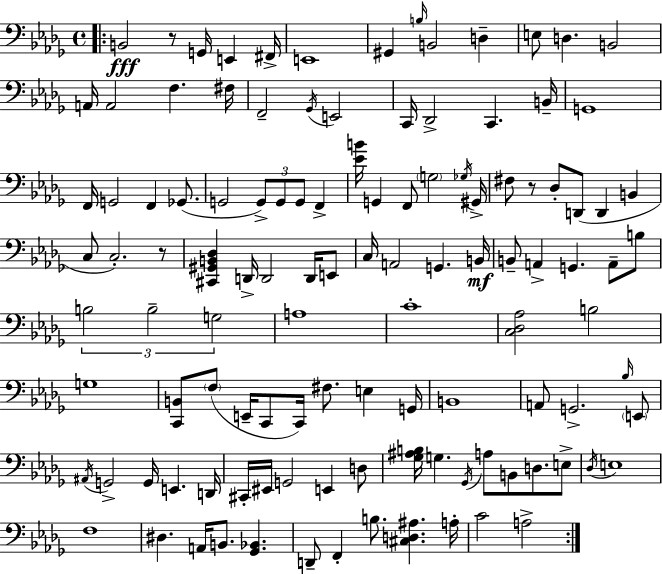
X:1
T:
M:C
L:1/8
K:Bbm clef=bass
|: !fff!=B,,4 z =G,,/2 =E,,2 !accent!^F,,/2 | =E,,8 | ^G,,2 {=B,/2} =B,,4 !tenuto!=D,2 | =E, =D,3 =B,,4 |
=A,,/2 =A,,4 F,3 ^F,/2 | !tenuto!F,,4 {/G,,/2} =E,,4 | C,,/2 !accent!D,,4 C,,3 !tenuto!=B,,/2 | =G,,8 |
F,,/2 =G,,4 F,,2 (_G,,3/2 | =G,,4 (3!accent!=G,,) =G,, =G,, !accent!F,,2 | [E=B]/2 =G,,2 F,, =G,4 {/_G,/2} !accent!^G,,/2 | ^F, z .D, (=D,, =D,,2 =B,,2 |
C, .C,6) z | [^C,,^G,,=B,,D,]2 !accent!=D,,/2 =D,,4 =D,,/2 =E,, | C,/2 =A,,4 =G,,3 !mf!=B,,/2 | !tenuto!=B,, !accent!=A,,2 =G,,3 !tenuto!=A,, =B, |
(3=B,4 !tenuto!=B,4 =G,4 | =A,8 | .C8 | [C,D,A,]4 =B,4 |
=G,8 | [C,,=B,,] (F, !tenuto!=E,,/2 C,, C,,/2) ^F,3/2 =E,2 =G,,/2 | =B,,8 | =A,, !accent!=G,,6 {B,/2} =E,, |
{/^A,,/2} !accent!=G,,4 =G,,/2 =E,,3 =D,,/2 | .^C,,/2 ^E,,/2 =G,,4 =E,,2 =D, | [G,^A,=B,]/2 =G,3 {/_G,,/2} =A, =B,, =D,3/2 !accent!=E, | {/D,/2} =E,8 |
F,8 | ^D,3 =A,,/2 =B,,3/2 [G,,_B,,]3 | !tenuto!=D,, .F,,2 =B,3/2 [^C,=D,^A,]3 .=A,/2 | C4 !accent!=A,4 :|